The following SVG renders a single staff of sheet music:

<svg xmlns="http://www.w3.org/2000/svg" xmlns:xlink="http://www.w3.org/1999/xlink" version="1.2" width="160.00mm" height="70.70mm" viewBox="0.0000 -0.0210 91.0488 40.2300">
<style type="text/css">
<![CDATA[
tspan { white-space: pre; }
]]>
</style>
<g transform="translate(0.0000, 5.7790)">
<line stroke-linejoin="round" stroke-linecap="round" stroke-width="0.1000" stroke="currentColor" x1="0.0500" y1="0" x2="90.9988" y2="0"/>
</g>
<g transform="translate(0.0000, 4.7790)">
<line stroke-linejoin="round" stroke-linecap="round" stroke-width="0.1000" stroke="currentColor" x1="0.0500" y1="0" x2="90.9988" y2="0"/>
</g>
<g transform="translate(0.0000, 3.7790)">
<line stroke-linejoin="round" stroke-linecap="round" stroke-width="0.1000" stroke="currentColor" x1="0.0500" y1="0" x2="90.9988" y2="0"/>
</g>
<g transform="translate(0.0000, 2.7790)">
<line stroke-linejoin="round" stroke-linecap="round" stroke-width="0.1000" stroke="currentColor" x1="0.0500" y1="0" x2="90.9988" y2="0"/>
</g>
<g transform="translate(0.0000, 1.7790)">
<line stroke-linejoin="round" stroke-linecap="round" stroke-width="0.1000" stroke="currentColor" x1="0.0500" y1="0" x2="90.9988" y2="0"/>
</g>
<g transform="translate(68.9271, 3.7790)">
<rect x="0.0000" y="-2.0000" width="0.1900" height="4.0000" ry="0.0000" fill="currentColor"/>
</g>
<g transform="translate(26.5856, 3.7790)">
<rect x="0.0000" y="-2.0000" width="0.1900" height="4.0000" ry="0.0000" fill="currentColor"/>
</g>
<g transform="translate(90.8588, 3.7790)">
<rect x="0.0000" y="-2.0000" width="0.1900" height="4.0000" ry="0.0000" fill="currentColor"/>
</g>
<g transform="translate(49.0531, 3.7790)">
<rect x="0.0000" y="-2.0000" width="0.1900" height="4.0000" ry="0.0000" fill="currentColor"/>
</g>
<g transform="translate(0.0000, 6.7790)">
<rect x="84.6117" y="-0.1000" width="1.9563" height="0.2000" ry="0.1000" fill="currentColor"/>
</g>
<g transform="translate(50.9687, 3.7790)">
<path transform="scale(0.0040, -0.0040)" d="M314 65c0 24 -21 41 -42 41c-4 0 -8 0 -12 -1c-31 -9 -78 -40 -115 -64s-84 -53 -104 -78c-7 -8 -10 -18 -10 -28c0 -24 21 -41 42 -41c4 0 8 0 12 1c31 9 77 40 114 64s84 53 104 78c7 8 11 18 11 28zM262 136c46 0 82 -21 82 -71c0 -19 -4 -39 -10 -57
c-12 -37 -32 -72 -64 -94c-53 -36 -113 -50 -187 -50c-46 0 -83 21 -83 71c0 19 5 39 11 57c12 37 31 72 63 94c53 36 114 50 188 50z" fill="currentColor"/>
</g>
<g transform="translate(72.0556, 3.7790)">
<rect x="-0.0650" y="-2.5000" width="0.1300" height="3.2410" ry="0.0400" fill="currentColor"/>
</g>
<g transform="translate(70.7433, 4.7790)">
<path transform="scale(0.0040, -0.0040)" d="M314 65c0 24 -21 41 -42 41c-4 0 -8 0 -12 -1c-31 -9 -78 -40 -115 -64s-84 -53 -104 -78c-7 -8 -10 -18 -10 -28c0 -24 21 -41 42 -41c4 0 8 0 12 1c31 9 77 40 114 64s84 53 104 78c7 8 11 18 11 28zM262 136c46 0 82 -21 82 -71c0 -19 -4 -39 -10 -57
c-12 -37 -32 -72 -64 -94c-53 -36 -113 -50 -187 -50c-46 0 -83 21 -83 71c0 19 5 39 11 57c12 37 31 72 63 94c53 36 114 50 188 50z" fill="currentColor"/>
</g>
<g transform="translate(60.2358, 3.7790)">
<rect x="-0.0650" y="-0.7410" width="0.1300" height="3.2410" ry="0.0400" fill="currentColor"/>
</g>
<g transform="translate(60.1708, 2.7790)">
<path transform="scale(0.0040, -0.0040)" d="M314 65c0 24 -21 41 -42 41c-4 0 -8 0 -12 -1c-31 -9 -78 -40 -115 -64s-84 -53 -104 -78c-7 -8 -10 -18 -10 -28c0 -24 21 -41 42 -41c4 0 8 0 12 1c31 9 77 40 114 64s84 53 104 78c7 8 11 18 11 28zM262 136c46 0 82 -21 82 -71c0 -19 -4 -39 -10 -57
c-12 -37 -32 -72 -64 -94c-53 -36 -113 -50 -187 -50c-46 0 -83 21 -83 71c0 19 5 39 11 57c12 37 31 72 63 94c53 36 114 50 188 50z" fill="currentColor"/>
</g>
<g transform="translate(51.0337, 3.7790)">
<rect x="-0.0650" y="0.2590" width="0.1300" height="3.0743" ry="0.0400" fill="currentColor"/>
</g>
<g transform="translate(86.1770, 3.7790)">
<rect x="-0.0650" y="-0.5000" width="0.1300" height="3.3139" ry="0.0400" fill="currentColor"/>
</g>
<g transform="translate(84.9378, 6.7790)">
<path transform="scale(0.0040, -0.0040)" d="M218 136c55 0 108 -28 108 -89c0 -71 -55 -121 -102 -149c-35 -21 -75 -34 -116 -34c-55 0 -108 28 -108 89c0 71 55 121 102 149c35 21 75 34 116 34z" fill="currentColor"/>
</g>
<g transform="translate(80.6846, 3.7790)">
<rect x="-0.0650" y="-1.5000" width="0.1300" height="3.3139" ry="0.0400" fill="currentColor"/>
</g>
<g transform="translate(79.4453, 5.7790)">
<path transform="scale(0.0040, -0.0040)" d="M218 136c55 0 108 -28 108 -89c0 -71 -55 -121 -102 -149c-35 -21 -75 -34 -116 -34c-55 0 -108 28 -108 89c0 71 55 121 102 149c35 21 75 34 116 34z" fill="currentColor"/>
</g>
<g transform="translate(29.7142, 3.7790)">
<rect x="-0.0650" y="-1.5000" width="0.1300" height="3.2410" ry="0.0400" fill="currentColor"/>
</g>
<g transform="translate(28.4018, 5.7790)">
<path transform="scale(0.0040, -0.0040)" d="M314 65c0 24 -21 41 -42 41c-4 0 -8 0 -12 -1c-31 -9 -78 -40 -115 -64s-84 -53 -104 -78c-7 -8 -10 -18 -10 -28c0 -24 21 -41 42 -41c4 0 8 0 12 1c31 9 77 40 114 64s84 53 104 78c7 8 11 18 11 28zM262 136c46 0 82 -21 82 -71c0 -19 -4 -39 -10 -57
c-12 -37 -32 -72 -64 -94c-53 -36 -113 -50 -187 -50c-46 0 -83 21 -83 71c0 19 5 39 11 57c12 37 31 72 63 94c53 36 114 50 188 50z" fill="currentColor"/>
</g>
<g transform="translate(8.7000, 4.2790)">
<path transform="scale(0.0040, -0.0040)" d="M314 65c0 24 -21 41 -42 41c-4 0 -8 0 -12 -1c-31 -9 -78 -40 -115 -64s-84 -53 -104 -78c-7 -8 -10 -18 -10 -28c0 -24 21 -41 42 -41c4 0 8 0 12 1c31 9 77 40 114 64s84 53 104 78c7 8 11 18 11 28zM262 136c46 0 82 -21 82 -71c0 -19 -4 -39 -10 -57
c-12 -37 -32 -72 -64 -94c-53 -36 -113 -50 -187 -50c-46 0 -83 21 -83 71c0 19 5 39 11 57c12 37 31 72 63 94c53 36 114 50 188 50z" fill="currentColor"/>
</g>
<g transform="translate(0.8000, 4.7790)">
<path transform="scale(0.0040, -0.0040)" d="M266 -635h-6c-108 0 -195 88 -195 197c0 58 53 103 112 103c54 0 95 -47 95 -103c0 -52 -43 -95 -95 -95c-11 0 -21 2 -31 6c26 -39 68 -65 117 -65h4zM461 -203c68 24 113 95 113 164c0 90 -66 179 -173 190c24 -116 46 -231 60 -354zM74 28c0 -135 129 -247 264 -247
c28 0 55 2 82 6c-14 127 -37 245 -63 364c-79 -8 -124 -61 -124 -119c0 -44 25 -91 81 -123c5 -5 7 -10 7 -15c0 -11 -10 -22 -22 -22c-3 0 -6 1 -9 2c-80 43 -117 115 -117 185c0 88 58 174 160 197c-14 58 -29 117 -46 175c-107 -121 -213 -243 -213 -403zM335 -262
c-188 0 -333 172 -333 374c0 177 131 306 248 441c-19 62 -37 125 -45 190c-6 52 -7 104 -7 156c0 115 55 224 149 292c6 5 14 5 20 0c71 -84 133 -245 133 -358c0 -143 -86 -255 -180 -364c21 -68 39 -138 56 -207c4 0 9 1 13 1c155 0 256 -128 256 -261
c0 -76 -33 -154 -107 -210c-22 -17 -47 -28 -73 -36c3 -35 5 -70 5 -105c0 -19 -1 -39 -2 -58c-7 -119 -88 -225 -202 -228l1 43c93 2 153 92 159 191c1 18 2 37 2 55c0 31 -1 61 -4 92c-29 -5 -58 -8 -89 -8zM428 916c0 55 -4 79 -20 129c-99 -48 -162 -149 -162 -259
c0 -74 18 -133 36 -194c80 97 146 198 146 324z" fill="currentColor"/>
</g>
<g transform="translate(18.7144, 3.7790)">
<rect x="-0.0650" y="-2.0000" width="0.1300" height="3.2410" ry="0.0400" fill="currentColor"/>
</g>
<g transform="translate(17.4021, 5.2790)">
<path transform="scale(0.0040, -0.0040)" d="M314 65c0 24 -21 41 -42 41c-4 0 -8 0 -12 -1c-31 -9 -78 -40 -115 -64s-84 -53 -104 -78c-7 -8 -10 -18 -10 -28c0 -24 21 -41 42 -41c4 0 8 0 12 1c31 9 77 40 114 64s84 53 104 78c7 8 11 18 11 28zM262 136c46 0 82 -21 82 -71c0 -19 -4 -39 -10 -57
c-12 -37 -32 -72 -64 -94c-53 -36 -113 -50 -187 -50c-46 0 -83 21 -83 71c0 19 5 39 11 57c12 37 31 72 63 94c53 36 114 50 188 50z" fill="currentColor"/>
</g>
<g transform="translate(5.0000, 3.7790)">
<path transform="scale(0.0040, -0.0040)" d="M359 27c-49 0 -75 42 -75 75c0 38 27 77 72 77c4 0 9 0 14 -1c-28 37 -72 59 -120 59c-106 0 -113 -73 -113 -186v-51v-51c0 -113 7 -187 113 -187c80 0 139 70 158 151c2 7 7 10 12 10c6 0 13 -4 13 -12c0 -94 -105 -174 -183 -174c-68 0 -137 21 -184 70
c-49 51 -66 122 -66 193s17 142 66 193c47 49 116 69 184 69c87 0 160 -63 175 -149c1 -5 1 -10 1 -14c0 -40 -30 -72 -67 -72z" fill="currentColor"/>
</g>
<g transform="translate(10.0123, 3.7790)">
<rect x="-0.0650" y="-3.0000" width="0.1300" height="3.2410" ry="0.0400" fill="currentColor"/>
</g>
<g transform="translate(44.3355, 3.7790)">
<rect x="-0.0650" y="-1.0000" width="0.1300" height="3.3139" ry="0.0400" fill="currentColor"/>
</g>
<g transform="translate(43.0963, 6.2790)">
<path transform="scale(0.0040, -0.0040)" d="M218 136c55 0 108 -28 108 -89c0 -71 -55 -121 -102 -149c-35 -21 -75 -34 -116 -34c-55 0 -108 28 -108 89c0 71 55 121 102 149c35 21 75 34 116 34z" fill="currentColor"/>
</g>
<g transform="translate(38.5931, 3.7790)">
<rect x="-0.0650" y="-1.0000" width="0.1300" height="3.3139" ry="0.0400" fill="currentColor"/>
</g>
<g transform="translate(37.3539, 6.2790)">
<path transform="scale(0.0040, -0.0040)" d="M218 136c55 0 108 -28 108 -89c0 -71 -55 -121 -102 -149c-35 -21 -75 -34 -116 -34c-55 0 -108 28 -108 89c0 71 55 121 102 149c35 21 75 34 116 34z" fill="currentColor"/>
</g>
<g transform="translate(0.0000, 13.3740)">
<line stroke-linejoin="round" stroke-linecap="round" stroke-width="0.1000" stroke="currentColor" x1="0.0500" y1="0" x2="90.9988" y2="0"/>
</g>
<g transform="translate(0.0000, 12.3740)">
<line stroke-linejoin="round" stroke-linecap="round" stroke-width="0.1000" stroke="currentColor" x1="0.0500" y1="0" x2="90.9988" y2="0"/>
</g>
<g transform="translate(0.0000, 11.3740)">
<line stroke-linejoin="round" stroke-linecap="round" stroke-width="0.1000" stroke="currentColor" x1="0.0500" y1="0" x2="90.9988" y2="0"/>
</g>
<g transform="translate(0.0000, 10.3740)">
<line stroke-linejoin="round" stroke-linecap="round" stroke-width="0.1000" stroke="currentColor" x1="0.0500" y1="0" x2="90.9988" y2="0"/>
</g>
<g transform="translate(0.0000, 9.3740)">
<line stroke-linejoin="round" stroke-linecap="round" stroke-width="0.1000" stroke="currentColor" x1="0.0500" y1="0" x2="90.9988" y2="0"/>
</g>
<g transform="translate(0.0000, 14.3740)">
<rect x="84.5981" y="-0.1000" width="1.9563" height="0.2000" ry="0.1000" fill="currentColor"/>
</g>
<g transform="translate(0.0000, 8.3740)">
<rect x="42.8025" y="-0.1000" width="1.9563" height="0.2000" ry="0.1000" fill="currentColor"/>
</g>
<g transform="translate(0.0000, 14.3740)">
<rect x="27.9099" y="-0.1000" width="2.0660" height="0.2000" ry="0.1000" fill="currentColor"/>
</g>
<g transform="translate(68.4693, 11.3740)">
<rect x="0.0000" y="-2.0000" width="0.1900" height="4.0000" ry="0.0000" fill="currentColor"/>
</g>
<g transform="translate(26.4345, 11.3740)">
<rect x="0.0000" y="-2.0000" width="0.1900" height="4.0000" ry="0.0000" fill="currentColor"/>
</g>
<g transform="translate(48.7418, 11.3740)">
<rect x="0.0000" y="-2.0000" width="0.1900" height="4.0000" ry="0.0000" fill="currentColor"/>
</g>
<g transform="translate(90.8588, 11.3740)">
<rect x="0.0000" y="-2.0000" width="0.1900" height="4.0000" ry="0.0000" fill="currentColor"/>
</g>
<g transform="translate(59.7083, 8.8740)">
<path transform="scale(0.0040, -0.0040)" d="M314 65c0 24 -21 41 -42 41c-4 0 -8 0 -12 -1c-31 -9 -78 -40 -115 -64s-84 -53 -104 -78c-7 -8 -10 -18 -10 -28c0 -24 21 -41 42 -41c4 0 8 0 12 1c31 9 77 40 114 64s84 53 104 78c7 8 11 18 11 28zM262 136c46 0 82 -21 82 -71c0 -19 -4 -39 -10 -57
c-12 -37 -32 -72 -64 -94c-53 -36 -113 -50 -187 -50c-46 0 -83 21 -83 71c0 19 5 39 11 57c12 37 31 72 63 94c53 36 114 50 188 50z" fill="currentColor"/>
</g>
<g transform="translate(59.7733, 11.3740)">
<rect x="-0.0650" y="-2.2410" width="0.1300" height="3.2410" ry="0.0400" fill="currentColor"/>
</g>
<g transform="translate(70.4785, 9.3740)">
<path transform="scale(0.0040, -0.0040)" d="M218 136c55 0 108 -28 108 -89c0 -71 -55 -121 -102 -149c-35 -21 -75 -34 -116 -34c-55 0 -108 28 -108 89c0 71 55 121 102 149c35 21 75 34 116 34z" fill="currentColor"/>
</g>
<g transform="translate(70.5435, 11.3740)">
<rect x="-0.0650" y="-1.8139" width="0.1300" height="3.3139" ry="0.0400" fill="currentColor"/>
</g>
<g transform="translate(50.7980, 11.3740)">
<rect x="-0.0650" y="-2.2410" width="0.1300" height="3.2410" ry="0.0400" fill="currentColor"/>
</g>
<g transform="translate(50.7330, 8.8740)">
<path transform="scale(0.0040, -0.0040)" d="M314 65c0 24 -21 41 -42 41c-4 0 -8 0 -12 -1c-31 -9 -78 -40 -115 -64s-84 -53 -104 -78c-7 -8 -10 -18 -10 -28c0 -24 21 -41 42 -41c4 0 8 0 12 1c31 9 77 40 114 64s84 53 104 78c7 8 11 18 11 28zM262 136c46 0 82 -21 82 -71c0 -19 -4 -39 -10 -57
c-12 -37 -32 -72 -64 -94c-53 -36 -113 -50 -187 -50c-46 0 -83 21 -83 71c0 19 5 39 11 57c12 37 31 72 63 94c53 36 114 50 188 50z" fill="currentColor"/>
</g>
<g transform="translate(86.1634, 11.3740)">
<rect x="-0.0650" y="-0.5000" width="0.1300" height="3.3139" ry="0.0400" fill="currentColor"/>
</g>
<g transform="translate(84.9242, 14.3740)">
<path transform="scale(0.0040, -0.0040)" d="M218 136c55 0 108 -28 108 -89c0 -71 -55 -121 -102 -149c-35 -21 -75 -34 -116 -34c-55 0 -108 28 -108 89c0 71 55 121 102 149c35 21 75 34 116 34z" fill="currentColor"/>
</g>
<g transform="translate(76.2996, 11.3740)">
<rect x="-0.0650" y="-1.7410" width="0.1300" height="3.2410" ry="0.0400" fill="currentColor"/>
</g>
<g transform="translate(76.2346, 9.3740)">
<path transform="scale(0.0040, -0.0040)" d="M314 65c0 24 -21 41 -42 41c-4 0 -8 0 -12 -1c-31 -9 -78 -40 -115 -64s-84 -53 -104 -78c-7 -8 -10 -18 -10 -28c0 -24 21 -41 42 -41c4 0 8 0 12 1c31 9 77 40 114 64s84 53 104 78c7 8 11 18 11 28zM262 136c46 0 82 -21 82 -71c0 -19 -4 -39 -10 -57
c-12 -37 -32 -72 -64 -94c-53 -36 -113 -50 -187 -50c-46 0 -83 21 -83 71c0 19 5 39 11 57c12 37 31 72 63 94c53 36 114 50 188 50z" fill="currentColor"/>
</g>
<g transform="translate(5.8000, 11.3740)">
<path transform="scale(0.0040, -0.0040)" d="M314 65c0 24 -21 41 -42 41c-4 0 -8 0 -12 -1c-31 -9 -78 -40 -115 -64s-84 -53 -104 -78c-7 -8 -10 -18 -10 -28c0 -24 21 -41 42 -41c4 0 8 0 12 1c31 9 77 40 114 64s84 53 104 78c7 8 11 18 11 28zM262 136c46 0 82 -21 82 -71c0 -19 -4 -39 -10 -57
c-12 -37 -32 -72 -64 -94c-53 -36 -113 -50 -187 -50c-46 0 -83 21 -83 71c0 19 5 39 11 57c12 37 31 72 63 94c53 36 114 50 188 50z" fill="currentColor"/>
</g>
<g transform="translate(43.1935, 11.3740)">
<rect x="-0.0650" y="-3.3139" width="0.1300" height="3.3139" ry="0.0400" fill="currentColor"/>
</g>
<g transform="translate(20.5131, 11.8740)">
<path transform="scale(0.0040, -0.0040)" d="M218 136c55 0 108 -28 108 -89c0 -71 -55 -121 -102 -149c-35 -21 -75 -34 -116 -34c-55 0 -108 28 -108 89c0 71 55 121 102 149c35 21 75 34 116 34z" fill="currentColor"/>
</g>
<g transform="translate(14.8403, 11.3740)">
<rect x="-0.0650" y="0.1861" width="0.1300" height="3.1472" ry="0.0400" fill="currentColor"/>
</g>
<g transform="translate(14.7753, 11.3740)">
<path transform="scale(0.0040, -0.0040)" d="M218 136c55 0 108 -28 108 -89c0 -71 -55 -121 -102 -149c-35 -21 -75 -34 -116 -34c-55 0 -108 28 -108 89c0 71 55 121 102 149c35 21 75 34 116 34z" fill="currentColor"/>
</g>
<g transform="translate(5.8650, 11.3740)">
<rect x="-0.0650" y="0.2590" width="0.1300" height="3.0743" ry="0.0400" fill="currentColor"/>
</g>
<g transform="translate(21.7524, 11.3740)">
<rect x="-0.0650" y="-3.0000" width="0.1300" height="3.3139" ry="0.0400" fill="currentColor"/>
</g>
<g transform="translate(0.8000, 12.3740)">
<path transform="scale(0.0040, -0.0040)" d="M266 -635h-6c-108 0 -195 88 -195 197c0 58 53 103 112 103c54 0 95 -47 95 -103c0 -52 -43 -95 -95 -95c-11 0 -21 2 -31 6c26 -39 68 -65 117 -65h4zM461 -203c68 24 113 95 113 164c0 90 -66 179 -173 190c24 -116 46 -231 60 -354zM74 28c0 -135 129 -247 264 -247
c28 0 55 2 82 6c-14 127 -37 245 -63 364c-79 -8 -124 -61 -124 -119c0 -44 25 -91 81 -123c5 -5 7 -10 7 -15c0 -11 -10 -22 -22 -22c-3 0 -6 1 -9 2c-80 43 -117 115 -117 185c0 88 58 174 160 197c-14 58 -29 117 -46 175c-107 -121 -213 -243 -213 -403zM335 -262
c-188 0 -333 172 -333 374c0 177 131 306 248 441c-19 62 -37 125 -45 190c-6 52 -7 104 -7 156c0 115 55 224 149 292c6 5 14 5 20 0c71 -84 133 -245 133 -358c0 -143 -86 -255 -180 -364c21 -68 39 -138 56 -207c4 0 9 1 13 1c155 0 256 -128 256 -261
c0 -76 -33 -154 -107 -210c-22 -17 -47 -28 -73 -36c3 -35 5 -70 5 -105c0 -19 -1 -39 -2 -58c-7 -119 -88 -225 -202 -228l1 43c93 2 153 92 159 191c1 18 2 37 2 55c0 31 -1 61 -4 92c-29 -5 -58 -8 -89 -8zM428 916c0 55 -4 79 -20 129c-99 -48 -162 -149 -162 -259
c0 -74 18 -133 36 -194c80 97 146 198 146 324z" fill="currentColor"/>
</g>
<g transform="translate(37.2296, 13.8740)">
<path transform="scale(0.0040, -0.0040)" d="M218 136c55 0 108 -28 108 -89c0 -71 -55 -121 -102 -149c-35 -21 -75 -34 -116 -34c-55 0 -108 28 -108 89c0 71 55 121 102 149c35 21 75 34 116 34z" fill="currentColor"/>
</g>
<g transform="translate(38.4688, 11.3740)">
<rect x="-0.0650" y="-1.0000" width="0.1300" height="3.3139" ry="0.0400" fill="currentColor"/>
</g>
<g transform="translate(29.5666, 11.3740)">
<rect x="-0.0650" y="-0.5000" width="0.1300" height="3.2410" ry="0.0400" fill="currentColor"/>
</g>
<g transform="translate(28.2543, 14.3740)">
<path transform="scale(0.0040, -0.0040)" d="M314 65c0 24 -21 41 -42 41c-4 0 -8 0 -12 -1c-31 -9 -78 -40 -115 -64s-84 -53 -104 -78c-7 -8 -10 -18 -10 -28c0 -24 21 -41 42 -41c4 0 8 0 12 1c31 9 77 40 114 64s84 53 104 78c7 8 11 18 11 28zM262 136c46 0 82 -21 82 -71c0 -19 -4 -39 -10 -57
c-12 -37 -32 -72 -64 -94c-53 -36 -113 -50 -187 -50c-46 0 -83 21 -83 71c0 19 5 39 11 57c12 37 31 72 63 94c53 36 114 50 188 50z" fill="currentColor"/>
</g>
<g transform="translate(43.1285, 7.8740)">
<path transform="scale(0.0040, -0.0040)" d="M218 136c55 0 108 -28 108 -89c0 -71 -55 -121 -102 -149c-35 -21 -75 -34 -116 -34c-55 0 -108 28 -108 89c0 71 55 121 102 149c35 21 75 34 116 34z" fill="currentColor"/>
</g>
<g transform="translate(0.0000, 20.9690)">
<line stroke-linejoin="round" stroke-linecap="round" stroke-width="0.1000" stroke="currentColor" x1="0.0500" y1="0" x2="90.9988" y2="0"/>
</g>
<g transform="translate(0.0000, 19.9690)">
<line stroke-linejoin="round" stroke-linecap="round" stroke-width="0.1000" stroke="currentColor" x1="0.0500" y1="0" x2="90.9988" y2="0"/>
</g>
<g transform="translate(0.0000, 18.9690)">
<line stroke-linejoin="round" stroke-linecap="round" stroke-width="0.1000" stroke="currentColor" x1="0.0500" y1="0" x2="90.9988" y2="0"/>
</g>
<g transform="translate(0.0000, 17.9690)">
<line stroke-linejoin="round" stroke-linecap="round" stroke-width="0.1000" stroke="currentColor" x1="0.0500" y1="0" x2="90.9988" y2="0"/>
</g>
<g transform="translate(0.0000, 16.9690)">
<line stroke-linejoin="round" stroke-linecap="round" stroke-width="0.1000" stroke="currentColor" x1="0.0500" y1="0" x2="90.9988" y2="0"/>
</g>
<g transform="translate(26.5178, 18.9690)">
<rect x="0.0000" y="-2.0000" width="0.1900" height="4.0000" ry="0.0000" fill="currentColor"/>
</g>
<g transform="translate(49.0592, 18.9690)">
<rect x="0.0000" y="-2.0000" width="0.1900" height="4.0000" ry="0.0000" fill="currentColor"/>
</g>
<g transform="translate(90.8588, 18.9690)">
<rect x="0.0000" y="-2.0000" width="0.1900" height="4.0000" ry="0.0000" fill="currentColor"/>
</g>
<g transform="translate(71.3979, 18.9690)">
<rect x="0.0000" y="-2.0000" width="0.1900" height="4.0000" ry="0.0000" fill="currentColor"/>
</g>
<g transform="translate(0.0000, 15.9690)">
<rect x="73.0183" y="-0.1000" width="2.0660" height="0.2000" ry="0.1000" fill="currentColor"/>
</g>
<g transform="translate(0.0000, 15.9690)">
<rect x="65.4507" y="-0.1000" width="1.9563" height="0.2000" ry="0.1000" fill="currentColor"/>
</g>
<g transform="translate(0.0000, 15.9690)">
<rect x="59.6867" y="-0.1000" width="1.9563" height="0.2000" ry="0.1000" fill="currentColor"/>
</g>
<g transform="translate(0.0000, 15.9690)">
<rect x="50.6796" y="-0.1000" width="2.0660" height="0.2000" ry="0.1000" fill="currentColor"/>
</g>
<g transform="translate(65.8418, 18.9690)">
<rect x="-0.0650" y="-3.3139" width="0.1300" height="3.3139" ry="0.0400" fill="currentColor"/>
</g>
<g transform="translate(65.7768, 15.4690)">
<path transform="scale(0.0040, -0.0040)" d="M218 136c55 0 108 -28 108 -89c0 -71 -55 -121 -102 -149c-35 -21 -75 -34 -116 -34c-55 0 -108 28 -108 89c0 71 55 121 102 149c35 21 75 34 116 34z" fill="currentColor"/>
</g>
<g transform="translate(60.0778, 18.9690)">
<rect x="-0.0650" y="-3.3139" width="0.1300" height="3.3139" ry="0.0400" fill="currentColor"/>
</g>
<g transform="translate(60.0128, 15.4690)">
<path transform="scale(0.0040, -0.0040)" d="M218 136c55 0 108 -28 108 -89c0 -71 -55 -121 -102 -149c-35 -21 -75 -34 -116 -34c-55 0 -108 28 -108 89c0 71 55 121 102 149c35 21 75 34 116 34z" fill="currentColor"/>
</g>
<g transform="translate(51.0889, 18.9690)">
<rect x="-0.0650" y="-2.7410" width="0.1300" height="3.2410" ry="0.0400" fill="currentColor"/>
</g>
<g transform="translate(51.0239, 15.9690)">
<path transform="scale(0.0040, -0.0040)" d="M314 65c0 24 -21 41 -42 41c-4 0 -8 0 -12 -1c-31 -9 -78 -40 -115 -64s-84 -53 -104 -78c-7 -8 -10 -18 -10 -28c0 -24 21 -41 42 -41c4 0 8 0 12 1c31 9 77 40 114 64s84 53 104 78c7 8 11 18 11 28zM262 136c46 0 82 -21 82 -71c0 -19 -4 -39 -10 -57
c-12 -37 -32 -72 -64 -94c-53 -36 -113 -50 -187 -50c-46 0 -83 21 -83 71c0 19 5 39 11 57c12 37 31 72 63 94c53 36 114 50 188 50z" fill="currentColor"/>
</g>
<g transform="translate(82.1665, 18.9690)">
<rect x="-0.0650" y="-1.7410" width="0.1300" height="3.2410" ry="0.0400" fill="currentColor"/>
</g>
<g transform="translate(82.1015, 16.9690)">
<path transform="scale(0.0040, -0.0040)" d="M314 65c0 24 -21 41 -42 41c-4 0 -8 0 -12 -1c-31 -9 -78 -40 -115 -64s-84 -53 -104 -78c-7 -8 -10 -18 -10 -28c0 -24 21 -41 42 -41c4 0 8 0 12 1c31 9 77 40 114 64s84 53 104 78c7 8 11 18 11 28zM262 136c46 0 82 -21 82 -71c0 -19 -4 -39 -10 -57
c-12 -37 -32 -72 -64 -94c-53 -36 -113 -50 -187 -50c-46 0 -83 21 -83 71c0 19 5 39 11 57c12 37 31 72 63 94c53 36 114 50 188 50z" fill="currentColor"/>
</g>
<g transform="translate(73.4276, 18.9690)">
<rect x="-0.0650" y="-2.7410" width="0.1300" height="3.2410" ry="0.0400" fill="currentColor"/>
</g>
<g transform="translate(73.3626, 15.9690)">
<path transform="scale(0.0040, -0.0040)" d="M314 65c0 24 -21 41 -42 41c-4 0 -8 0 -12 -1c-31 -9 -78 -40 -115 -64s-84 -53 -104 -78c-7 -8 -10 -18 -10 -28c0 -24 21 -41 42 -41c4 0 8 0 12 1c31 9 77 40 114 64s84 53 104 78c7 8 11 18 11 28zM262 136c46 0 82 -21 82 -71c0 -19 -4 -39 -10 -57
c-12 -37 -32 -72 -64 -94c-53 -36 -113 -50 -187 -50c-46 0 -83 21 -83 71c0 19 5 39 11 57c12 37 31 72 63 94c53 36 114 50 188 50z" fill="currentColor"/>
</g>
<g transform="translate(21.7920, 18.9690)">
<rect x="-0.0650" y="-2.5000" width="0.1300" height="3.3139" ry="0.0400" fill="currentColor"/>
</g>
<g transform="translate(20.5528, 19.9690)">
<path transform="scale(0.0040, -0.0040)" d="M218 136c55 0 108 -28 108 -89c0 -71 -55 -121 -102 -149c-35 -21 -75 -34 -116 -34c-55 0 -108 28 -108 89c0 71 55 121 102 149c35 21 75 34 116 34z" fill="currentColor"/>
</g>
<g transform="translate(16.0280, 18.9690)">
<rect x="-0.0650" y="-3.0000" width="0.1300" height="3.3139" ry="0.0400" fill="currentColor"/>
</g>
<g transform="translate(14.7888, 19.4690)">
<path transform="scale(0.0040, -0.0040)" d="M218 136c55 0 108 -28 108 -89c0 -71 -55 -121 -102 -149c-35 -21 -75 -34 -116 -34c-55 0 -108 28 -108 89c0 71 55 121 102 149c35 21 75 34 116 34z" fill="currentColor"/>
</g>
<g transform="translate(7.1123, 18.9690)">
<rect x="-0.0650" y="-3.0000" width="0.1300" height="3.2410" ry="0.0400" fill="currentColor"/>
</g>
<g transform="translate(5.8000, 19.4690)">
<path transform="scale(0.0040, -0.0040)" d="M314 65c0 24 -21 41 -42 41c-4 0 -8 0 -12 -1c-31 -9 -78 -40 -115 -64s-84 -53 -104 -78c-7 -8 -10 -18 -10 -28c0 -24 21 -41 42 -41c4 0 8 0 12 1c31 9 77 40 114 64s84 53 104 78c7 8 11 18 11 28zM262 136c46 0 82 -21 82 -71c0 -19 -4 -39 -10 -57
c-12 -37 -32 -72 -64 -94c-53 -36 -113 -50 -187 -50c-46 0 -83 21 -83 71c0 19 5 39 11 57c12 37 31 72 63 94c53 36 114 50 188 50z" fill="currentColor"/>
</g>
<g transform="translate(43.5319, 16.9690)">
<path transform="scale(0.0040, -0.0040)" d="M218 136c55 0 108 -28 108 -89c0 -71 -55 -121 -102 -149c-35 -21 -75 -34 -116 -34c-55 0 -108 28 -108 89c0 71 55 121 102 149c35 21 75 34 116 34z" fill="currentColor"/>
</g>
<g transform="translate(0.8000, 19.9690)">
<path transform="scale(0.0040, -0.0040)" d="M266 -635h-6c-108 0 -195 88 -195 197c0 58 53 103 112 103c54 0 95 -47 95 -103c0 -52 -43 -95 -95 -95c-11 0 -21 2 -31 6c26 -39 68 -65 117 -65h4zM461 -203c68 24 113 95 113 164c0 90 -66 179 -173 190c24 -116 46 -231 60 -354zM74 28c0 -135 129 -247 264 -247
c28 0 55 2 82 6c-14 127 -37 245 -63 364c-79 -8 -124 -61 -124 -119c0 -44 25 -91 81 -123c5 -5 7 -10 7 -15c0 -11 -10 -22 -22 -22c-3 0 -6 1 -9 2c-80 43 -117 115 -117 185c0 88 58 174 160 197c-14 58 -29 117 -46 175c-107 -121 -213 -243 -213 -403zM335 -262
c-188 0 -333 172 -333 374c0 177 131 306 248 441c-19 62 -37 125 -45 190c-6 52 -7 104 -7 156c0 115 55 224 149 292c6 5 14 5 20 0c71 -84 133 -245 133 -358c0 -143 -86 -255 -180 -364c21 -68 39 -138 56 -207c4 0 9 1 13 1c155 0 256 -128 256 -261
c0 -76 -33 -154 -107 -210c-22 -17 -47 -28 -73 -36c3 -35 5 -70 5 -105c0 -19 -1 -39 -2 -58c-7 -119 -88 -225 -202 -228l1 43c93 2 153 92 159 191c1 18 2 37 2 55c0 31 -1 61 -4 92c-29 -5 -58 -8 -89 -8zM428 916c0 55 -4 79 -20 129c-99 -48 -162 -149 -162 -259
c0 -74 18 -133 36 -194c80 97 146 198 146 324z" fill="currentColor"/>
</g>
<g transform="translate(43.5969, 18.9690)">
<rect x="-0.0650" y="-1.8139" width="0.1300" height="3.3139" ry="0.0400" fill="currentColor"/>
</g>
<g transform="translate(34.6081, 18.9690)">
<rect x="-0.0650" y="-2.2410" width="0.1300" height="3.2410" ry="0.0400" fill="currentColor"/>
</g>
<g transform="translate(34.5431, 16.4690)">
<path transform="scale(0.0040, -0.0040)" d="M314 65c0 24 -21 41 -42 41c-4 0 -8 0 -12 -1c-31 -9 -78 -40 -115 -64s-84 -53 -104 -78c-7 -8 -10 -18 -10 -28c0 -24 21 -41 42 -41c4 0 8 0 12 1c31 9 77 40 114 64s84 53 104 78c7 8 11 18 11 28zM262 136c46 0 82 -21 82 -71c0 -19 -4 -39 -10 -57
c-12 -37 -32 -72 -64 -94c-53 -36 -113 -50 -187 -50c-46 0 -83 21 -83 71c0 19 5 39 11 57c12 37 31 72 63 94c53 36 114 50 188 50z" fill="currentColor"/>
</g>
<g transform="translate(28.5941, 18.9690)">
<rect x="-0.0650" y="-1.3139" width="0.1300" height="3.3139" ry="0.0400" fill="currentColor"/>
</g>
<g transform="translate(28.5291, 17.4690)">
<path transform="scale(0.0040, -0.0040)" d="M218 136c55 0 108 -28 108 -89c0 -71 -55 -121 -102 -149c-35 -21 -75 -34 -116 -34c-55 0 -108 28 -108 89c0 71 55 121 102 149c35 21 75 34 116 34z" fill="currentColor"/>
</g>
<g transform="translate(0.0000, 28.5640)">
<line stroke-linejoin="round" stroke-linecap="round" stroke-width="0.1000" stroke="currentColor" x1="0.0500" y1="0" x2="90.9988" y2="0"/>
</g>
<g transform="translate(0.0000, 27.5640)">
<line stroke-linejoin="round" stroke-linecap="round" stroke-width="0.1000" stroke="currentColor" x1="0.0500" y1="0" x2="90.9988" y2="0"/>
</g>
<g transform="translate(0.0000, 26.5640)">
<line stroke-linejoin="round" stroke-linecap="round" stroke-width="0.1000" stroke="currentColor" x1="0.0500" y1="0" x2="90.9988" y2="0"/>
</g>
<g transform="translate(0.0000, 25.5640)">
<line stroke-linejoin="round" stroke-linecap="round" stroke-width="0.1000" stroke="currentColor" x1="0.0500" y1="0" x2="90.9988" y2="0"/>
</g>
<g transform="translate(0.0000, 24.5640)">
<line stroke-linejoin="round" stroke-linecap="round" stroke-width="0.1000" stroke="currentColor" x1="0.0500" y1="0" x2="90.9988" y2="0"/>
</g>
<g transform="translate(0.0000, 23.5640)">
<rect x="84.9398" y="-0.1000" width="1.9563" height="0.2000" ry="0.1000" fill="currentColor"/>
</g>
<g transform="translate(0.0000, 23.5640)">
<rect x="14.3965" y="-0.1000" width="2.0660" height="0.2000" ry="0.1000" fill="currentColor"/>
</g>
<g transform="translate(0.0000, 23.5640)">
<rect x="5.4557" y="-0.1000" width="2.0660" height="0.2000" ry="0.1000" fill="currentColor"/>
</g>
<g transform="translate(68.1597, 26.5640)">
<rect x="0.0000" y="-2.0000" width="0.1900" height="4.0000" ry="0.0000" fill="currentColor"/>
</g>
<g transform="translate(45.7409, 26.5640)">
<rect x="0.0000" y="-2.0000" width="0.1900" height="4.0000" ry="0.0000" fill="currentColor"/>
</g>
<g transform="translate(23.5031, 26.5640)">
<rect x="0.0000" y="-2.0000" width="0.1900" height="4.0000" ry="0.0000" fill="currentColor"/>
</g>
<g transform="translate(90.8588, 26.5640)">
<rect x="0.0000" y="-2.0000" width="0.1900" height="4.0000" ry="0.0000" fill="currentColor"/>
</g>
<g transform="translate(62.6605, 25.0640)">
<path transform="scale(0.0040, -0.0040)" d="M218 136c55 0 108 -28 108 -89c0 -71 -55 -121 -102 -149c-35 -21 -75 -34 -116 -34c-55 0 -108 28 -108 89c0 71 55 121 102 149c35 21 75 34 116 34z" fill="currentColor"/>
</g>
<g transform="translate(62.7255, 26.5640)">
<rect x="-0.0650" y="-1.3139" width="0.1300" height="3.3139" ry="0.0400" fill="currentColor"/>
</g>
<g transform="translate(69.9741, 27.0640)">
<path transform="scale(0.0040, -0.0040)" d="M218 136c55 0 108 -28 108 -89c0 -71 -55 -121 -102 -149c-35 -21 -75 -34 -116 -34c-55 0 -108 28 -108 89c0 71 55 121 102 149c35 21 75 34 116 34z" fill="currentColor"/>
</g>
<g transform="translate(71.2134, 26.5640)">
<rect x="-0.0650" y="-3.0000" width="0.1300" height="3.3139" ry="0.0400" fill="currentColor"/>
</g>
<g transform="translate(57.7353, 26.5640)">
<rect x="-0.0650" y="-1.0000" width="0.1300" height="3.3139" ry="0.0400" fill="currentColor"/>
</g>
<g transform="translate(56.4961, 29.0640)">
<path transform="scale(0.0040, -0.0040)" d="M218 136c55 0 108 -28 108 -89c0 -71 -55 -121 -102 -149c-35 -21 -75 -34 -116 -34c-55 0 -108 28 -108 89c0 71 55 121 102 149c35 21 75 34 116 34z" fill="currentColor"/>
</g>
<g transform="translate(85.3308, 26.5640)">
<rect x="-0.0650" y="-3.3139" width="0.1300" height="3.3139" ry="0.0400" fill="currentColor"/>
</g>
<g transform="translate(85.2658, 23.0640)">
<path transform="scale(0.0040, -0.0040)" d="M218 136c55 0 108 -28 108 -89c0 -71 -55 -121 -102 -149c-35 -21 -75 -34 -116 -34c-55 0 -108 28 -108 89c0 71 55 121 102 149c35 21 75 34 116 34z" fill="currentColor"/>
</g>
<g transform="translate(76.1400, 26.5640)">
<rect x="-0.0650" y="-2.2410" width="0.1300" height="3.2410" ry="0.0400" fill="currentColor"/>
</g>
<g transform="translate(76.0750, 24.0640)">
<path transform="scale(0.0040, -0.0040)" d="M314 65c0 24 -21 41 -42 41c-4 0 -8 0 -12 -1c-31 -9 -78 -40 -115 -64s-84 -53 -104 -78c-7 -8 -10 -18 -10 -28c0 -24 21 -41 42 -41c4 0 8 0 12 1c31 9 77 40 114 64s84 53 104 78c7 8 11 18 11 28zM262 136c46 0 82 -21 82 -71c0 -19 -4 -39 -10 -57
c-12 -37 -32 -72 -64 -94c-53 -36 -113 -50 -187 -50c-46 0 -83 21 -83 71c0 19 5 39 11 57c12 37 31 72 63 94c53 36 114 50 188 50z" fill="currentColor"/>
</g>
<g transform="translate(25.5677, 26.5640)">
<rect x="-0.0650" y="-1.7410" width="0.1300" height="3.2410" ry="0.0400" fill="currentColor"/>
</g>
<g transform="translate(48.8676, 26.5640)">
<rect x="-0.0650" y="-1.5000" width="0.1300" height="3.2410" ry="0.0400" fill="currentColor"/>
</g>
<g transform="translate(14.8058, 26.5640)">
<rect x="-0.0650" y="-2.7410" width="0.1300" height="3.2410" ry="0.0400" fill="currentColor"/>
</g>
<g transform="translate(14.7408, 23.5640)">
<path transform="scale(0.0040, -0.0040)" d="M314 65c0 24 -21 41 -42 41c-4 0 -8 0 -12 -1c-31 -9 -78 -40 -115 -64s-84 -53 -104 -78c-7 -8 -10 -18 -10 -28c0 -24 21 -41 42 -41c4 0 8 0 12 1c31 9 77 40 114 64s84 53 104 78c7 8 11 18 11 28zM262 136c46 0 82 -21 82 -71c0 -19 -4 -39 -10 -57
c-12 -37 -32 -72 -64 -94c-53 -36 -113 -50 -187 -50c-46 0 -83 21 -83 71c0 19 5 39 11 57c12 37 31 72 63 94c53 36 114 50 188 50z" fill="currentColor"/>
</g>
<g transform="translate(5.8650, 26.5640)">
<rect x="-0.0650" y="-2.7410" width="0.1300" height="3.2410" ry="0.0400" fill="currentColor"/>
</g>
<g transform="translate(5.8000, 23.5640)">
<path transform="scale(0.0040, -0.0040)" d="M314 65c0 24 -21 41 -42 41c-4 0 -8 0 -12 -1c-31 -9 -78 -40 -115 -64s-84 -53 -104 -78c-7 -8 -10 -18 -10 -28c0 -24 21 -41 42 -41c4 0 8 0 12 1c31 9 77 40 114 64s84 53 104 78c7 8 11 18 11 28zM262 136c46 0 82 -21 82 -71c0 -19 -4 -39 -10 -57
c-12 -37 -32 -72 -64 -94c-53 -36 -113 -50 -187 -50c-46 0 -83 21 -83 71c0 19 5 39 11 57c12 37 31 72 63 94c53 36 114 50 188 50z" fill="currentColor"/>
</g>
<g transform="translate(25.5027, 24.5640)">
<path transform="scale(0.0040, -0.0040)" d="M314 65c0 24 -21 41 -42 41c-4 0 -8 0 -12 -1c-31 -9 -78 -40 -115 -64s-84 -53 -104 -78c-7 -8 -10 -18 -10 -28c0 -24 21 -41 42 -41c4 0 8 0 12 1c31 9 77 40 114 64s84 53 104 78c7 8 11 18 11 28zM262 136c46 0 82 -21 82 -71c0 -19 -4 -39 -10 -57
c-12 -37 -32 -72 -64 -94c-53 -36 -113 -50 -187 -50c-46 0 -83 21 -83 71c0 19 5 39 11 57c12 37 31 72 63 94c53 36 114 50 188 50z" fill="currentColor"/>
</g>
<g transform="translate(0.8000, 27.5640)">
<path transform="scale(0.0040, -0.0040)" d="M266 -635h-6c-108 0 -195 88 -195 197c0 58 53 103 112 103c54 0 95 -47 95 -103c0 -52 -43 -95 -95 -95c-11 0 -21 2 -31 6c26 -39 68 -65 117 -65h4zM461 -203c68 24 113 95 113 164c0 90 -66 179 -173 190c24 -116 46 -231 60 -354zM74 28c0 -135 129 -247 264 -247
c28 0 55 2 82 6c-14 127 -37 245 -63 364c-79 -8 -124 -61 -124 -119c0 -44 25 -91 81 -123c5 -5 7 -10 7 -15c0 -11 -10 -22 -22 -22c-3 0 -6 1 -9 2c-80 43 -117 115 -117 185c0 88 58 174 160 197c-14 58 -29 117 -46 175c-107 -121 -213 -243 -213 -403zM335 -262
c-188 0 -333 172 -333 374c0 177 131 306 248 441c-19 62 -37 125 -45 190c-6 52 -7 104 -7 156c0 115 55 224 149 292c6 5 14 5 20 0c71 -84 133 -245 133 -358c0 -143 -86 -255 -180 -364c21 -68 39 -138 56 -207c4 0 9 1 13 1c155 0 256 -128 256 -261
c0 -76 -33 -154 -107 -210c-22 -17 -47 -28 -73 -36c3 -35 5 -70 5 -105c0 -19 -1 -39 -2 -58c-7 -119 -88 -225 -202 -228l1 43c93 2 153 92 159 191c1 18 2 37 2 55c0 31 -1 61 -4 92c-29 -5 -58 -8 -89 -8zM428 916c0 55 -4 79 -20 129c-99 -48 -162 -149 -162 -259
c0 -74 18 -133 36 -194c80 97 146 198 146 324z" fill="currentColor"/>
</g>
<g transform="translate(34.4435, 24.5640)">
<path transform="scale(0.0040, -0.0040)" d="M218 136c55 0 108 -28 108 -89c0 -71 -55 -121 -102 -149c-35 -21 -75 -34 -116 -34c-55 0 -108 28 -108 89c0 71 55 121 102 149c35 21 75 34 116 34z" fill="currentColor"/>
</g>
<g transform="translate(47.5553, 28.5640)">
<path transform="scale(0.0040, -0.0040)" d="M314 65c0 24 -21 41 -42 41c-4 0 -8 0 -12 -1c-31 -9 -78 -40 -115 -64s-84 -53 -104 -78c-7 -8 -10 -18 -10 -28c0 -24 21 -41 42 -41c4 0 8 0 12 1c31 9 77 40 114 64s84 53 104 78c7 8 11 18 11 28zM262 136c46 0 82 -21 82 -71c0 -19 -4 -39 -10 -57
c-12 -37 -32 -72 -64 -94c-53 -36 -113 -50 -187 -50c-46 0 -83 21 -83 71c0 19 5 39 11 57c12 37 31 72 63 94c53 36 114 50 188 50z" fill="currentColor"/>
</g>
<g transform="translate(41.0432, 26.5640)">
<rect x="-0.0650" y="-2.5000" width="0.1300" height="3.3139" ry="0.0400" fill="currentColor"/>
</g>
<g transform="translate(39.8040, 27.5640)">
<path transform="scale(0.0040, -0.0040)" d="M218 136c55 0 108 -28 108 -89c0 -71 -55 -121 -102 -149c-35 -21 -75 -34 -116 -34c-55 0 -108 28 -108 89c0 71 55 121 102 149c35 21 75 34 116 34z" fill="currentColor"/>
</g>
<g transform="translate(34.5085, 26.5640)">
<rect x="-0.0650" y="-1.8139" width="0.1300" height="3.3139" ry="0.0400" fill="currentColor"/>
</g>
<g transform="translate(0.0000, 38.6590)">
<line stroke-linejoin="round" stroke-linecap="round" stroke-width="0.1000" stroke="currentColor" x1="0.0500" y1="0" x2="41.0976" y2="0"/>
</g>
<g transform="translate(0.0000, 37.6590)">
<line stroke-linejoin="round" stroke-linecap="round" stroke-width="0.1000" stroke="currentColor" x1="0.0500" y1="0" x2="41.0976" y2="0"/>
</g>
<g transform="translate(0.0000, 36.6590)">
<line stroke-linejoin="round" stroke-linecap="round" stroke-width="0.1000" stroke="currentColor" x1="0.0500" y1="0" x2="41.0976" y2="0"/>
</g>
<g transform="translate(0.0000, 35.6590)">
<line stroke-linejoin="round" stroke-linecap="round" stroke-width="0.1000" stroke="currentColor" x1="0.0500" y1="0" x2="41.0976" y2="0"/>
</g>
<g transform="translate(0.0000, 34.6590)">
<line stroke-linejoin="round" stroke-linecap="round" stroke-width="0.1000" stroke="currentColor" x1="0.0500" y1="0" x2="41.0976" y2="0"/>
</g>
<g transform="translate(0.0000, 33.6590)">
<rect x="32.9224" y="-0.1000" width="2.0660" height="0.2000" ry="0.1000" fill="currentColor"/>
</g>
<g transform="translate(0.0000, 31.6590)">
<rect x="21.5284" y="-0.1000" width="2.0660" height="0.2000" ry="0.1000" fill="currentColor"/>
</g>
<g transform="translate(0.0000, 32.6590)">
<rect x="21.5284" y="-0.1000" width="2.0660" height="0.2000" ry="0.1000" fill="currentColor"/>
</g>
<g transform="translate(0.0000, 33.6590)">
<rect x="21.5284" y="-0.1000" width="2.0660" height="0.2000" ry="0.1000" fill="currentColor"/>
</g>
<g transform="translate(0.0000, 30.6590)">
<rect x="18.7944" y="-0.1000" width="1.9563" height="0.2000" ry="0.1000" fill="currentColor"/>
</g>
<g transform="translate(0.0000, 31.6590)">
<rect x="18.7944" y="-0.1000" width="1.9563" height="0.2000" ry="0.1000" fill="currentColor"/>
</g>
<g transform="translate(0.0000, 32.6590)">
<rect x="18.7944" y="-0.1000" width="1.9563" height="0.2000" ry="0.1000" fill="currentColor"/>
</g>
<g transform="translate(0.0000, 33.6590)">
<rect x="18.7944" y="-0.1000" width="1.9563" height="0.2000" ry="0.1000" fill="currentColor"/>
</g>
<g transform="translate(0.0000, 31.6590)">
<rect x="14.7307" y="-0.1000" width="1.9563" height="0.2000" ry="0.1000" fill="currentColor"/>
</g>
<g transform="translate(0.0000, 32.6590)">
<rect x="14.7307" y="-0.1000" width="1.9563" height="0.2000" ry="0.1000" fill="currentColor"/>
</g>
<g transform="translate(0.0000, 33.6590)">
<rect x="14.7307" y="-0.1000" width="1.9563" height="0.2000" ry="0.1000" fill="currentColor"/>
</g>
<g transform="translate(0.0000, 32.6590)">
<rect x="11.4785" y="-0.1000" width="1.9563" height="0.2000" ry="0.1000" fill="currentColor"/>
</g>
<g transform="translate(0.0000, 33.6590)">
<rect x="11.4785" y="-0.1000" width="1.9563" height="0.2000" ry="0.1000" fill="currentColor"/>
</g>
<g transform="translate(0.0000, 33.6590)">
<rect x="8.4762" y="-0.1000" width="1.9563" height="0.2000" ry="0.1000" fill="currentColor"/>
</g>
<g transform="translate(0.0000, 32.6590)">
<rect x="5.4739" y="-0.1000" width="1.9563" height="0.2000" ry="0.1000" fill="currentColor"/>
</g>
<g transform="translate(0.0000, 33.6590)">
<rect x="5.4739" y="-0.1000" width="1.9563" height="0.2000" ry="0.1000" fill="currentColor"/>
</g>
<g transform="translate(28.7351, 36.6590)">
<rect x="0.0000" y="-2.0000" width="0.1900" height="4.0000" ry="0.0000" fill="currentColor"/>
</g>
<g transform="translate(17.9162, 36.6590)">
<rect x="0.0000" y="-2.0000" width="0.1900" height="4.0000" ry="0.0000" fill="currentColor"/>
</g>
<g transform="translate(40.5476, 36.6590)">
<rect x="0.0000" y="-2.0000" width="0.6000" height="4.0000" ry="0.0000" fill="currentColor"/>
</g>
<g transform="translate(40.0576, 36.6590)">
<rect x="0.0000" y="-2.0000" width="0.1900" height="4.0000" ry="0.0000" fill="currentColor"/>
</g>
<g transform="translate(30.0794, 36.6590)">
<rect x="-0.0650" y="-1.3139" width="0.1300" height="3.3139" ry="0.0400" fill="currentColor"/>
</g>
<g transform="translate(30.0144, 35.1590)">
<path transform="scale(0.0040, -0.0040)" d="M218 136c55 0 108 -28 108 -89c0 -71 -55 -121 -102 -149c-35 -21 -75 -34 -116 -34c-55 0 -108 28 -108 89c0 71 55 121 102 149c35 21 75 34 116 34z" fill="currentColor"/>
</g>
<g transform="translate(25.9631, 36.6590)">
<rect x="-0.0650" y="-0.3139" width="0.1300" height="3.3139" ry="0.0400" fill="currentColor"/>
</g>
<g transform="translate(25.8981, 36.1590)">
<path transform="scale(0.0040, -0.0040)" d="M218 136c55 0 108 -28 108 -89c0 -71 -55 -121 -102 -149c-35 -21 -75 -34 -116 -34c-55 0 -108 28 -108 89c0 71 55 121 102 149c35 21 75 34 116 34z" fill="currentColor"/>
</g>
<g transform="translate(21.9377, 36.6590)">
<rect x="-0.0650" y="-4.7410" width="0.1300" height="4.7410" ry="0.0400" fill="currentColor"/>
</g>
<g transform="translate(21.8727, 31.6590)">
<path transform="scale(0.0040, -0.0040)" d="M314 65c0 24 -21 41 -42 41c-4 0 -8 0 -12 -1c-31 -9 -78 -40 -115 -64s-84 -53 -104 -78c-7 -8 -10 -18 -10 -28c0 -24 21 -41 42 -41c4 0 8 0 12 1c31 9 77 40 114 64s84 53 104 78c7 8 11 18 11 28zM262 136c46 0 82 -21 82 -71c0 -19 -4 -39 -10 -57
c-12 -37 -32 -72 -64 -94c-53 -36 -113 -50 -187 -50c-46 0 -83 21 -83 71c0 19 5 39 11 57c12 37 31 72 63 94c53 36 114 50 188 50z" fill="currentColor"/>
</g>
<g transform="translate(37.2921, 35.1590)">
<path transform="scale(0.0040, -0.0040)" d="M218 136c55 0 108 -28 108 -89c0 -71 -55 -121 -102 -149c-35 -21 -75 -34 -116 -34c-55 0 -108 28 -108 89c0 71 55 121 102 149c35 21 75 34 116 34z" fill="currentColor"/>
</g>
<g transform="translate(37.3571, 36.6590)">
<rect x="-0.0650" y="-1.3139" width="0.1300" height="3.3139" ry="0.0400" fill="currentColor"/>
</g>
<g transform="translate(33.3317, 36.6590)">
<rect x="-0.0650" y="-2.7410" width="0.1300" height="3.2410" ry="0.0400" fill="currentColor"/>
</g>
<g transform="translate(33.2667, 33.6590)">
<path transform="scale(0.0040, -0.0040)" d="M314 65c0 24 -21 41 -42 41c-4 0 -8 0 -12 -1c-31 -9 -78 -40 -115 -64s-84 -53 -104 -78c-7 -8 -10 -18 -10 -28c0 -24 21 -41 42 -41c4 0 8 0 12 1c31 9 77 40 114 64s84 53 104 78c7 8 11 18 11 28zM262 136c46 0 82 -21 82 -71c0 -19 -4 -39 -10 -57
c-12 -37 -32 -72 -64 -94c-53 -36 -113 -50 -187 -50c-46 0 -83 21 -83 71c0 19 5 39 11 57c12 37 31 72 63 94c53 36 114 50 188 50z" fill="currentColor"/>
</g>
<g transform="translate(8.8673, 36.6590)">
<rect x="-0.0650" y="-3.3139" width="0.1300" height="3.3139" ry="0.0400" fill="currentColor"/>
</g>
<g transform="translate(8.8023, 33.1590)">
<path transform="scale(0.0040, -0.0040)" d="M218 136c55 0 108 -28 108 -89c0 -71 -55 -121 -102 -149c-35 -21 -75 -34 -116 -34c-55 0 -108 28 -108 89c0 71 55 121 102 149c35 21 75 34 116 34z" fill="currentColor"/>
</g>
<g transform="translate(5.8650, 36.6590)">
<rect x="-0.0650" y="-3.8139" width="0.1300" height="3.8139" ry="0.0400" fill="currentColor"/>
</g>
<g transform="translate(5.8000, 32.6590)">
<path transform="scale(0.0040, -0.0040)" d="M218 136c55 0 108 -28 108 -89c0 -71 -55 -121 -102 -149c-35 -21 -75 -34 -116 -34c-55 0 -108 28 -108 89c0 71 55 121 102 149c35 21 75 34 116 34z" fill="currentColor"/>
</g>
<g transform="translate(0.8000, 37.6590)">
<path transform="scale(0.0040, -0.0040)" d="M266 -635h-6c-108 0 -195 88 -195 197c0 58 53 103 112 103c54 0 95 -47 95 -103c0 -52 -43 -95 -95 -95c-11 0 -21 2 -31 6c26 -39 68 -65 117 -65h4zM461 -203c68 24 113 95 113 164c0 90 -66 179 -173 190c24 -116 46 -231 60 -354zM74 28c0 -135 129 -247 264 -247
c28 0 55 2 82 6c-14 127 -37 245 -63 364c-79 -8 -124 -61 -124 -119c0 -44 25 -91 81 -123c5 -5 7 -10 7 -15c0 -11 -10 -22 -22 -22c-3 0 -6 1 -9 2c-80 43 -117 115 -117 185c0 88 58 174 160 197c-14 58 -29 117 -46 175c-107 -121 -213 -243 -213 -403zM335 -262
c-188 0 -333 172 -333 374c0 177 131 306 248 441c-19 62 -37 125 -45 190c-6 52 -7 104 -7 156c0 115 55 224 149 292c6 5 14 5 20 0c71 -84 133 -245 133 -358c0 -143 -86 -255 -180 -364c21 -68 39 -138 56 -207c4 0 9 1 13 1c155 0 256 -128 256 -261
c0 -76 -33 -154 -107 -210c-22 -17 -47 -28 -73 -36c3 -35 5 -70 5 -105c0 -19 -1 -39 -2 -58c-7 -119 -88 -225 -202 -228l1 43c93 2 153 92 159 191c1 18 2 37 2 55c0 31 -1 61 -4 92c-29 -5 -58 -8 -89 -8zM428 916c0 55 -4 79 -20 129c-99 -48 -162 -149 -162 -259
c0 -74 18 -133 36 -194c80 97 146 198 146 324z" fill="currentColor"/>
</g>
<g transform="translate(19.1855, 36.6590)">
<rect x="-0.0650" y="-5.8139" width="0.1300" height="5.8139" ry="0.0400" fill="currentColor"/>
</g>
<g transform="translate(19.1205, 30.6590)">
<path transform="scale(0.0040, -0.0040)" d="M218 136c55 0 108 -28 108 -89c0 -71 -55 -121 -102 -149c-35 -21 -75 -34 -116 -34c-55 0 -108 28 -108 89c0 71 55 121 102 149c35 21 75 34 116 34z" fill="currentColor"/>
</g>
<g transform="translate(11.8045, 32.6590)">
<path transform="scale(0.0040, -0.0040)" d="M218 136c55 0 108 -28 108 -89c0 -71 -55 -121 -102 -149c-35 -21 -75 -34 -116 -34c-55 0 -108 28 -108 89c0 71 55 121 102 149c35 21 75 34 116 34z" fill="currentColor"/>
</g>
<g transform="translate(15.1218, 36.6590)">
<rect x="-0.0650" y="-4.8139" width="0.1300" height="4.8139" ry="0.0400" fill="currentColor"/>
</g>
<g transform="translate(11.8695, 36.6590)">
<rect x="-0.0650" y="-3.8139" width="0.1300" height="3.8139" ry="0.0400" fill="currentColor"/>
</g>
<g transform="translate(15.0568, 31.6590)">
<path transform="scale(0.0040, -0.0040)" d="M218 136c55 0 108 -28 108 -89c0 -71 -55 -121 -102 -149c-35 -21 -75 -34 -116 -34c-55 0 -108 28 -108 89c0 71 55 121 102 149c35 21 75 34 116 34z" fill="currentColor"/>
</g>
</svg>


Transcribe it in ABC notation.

X:1
T:
M:C
L:1/8
K:C
A4 F4 | E4 D2 D2 | B4 d4 | G4 E2 C2 |
B4 B2 A2 | C4 D2 b2 | g4 g4 | f2 f4 C2 |
A4 A2 G2 | e2 g4 f2 | a4 b2 b2 | a4 f4 |
a4 a4 | f4 f2 G2 | E4 D2 e2 | A2 g4 b2 |
c'2 b2 c'2 e'2 | g'2 e'4 c2 | e2 a4 e2 |]